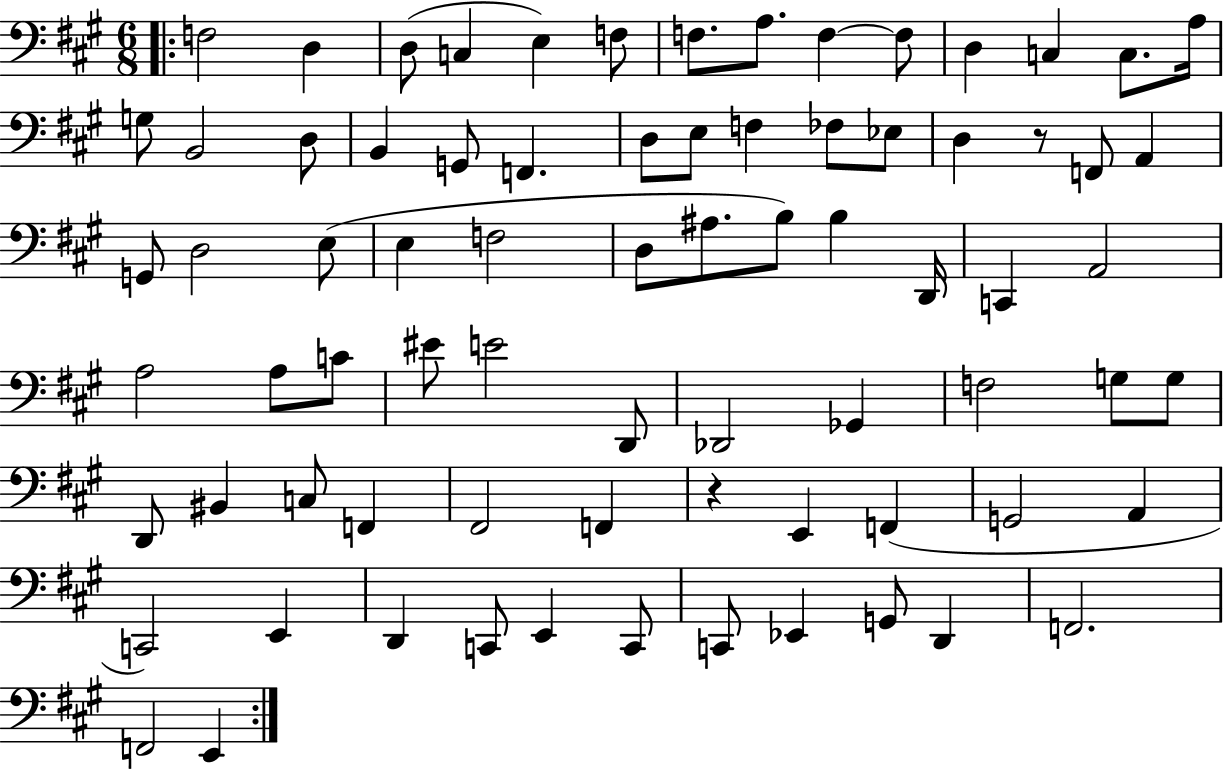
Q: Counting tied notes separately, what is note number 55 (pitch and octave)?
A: F2